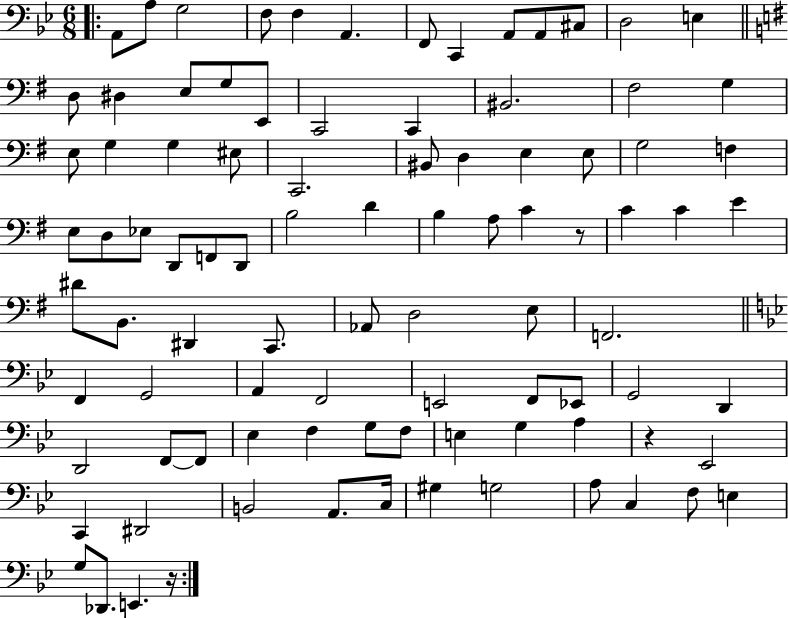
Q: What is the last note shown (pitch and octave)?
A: E2